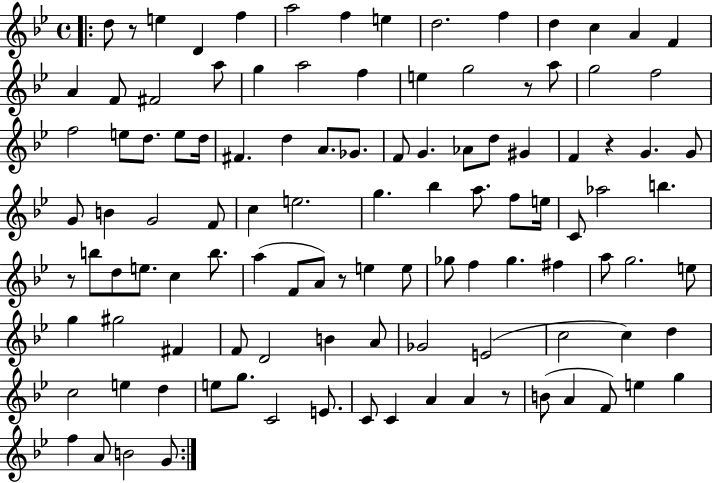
X:1
T:
M:C
L:1/8
K:Bb
|: d z =e2 D2 f2 | a4 f2 =e2 | d6 f2 | d2 c2 A2 F2 |
A2 F ^F4 a | g2 a4 f2 | =e2 g4 z a | g4 f4 |
f4 =e d3/2 =e d/2 | ^F3 d2 A3/2 _G3/2 | F G3 _A d ^G2 | F2 z2 G3 G |
G =B2 G4 F | c2 =e6 | g3 b2 a3/2 f =e/2 | C _a4 =b3 |
z =b d =e3/2 c2 =b3/2 | (a2 F A) z =e2 =e | _g f2 _g3 ^f2 | a g6 =e |
g2 ^g4 ^F2 | F D4 =B2 A | _G4 (=E4 | c4 c2) d2 |
c4 =e2 d2 | =e g3/2 C4 =E3/2 | C C2 A2 A2 z | (=B A2 F) =e2 g2 |
f2 A =B4 G :|